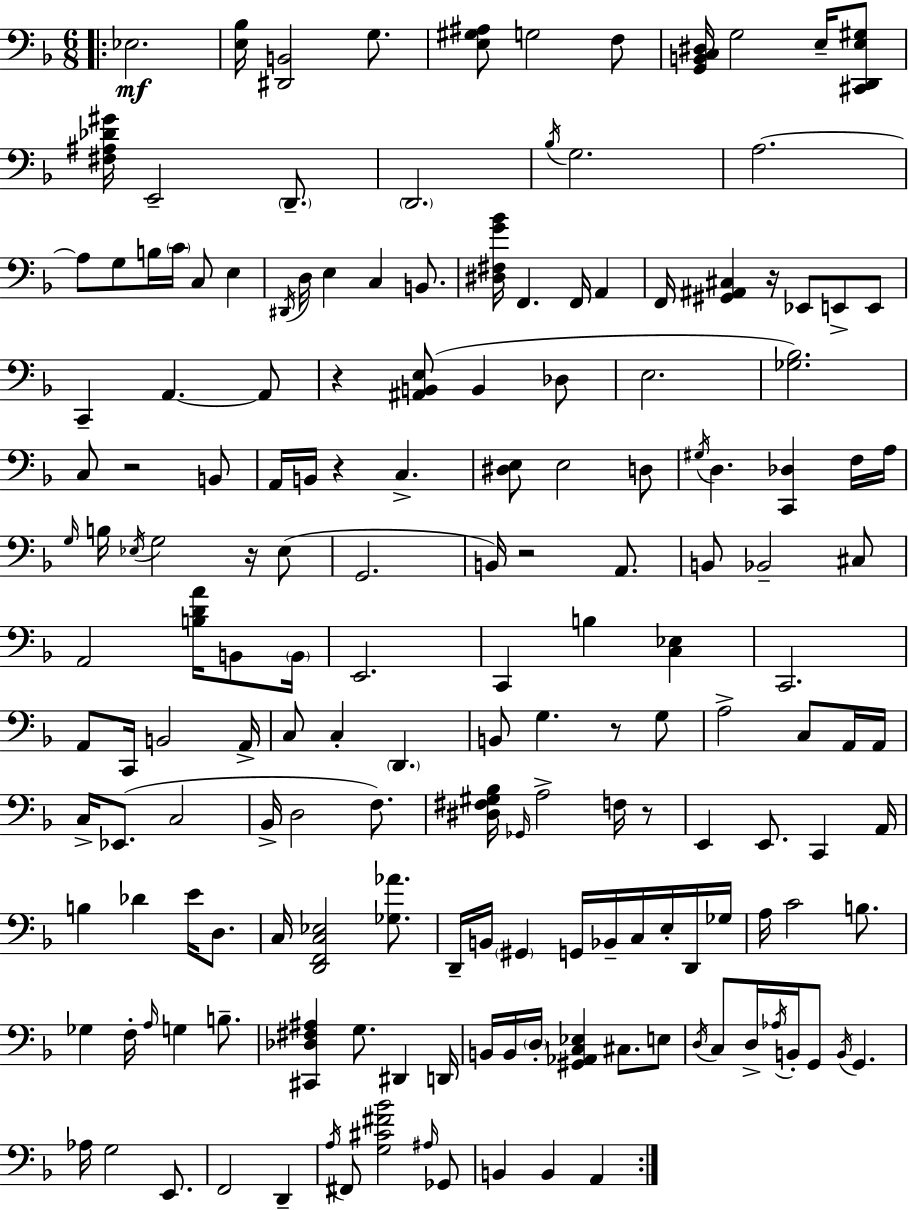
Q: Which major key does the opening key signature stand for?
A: F major